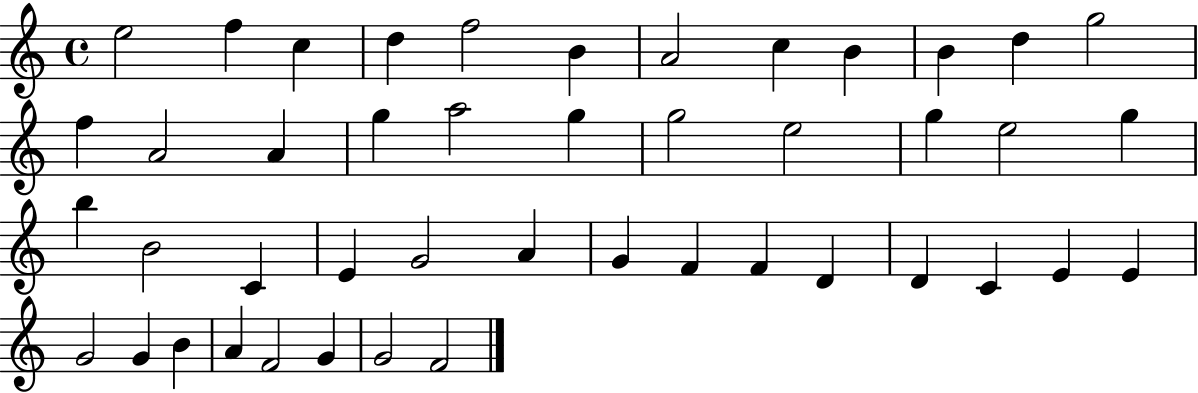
E5/h F5/q C5/q D5/q F5/h B4/q A4/h C5/q B4/q B4/q D5/q G5/h F5/q A4/h A4/q G5/q A5/h G5/q G5/h E5/h G5/q E5/h G5/q B5/q B4/h C4/q E4/q G4/h A4/q G4/q F4/q F4/q D4/q D4/q C4/q E4/q E4/q G4/h G4/q B4/q A4/q F4/h G4/q G4/h F4/h